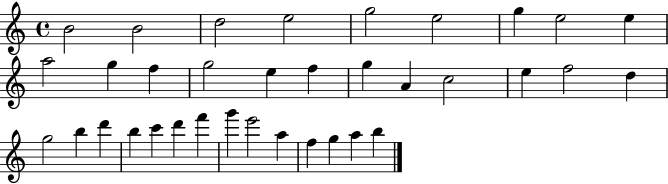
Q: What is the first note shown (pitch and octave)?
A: B4